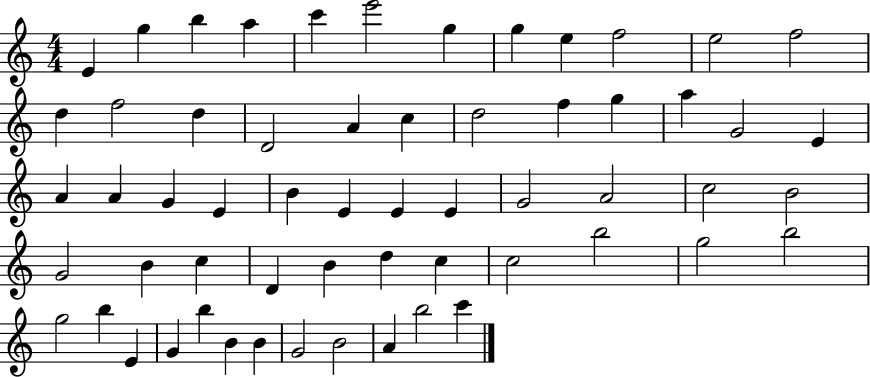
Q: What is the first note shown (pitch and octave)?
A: E4